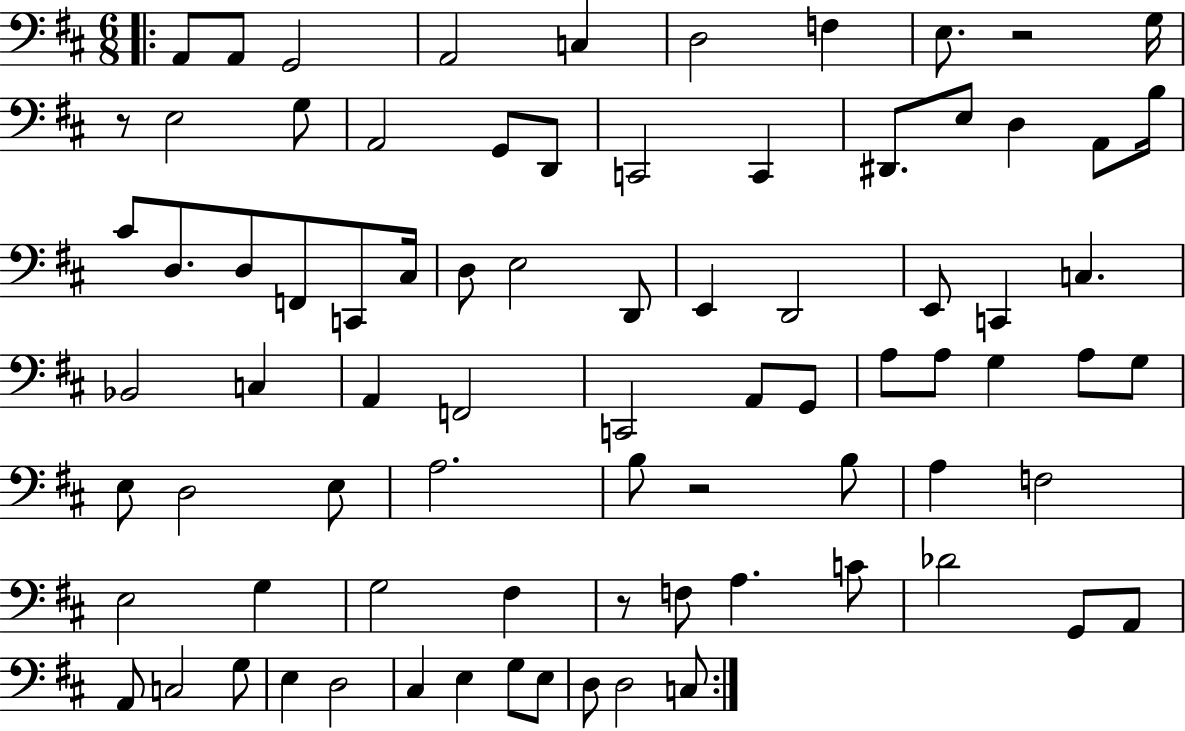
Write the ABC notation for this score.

X:1
T:
M:6/8
L:1/8
K:D clef=bass
|: A,, A,, G,,4 | A,,4 =C,2 | D,4 =F,2 | E,3/2 z4 G,/2 |
z E,4 G, | A,,4 G,, D,, | =C,,4 =C,,2 | ^D,,3/2 E, =D,2 A,, B,/2 |
C D,3/2 D, =F,, =C,, ^C,/2 | D, E,4 D,, | E,,2 D,,4 | E,, =C,,2 =C,3 |
_B,,4 =C,2 | A,,2 =F,,4 | =C,,4 A,, G,, | A, A, G,2 A, G, |
E, D,4 E, | A,6 | B, z4 B, | A,2 =F,4 |
E,4 G,2 | G,4 F,2 | z =F, A,3 =C | _D4 G,, A,, |
A,, =C,4 G, | E,2 D,4 | C,2 E,2 G, E, | D, D,4 =C, :|